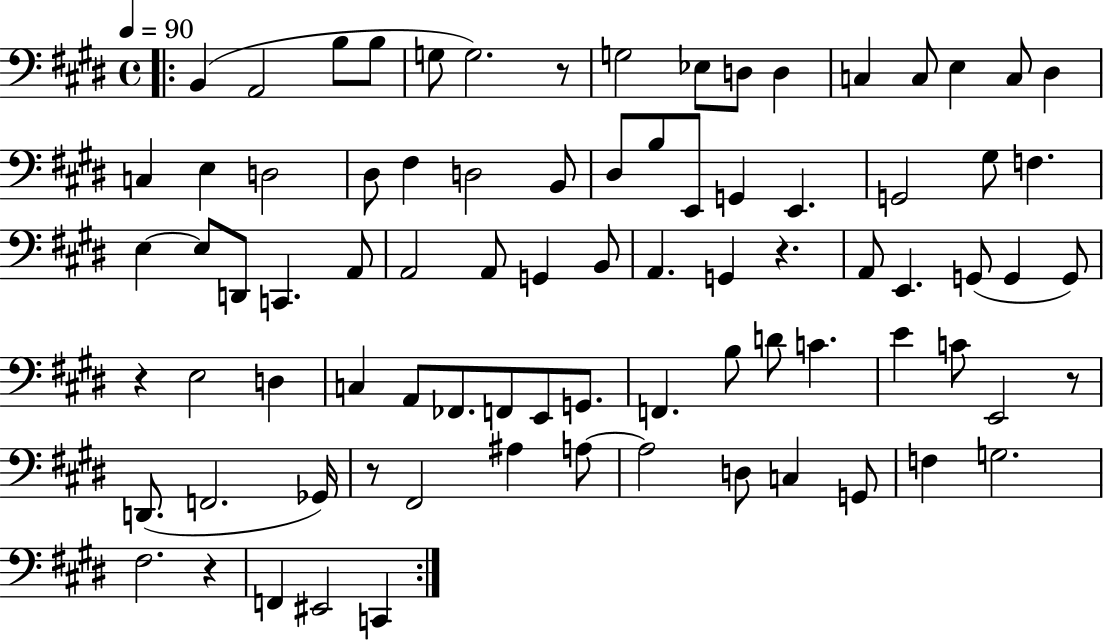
B2/q A2/h B3/e B3/e G3/e G3/h. R/e G3/h Eb3/e D3/e D3/q C3/q C3/e E3/q C3/e D#3/q C3/q E3/q D3/h D#3/e F#3/q D3/h B2/e D#3/e B3/e E2/e G2/q E2/q. G2/h G#3/e F3/q. E3/q E3/e D2/e C2/q. A2/e A2/h A2/e G2/q B2/e A2/q. G2/q R/q. A2/e E2/q. G2/e G2/q G2/e R/q E3/h D3/q C3/q A2/e Fb2/e. F2/e E2/e G2/e. F2/q. B3/e D4/e C4/q. E4/q C4/e E2/h R/e D2/e. F2/h. Gb2/s R/e F#2/h A#3/q A3/e A3/h D3/e C3/q G2/e F3/q G3/h. F#3/h. R/q F2/q E#2/h C2/q